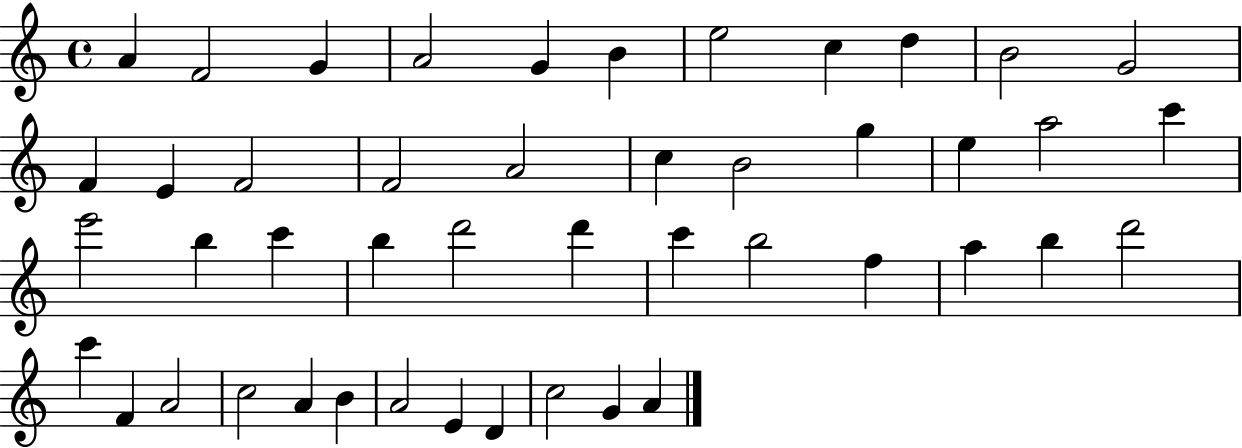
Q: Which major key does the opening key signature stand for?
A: C major